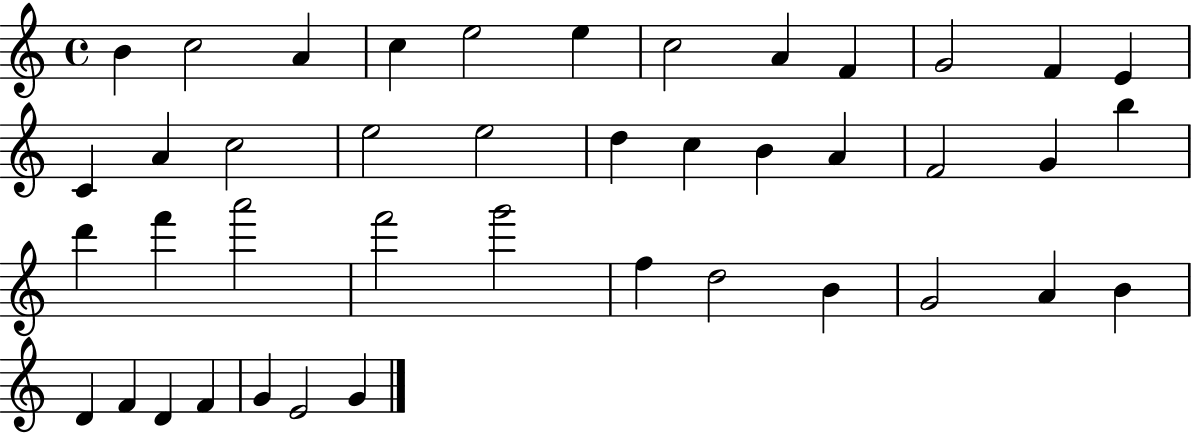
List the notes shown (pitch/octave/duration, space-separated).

B4/q C5/h A4/q C5/q E5/h E5/q C5/h A4/q F4/q G4/h F4/q E4/q C4/q A4/q C5/h E5/h E5/h D5/q C5/q B4/q A4/q F4/h G4/q B5/q D6/q F6/q A6/h F6/h G6/h F5/q D5/h B4/q G4/h A4/q B4/q D4/q F4/q D4/q F4/q G4/q E4/h G4/q